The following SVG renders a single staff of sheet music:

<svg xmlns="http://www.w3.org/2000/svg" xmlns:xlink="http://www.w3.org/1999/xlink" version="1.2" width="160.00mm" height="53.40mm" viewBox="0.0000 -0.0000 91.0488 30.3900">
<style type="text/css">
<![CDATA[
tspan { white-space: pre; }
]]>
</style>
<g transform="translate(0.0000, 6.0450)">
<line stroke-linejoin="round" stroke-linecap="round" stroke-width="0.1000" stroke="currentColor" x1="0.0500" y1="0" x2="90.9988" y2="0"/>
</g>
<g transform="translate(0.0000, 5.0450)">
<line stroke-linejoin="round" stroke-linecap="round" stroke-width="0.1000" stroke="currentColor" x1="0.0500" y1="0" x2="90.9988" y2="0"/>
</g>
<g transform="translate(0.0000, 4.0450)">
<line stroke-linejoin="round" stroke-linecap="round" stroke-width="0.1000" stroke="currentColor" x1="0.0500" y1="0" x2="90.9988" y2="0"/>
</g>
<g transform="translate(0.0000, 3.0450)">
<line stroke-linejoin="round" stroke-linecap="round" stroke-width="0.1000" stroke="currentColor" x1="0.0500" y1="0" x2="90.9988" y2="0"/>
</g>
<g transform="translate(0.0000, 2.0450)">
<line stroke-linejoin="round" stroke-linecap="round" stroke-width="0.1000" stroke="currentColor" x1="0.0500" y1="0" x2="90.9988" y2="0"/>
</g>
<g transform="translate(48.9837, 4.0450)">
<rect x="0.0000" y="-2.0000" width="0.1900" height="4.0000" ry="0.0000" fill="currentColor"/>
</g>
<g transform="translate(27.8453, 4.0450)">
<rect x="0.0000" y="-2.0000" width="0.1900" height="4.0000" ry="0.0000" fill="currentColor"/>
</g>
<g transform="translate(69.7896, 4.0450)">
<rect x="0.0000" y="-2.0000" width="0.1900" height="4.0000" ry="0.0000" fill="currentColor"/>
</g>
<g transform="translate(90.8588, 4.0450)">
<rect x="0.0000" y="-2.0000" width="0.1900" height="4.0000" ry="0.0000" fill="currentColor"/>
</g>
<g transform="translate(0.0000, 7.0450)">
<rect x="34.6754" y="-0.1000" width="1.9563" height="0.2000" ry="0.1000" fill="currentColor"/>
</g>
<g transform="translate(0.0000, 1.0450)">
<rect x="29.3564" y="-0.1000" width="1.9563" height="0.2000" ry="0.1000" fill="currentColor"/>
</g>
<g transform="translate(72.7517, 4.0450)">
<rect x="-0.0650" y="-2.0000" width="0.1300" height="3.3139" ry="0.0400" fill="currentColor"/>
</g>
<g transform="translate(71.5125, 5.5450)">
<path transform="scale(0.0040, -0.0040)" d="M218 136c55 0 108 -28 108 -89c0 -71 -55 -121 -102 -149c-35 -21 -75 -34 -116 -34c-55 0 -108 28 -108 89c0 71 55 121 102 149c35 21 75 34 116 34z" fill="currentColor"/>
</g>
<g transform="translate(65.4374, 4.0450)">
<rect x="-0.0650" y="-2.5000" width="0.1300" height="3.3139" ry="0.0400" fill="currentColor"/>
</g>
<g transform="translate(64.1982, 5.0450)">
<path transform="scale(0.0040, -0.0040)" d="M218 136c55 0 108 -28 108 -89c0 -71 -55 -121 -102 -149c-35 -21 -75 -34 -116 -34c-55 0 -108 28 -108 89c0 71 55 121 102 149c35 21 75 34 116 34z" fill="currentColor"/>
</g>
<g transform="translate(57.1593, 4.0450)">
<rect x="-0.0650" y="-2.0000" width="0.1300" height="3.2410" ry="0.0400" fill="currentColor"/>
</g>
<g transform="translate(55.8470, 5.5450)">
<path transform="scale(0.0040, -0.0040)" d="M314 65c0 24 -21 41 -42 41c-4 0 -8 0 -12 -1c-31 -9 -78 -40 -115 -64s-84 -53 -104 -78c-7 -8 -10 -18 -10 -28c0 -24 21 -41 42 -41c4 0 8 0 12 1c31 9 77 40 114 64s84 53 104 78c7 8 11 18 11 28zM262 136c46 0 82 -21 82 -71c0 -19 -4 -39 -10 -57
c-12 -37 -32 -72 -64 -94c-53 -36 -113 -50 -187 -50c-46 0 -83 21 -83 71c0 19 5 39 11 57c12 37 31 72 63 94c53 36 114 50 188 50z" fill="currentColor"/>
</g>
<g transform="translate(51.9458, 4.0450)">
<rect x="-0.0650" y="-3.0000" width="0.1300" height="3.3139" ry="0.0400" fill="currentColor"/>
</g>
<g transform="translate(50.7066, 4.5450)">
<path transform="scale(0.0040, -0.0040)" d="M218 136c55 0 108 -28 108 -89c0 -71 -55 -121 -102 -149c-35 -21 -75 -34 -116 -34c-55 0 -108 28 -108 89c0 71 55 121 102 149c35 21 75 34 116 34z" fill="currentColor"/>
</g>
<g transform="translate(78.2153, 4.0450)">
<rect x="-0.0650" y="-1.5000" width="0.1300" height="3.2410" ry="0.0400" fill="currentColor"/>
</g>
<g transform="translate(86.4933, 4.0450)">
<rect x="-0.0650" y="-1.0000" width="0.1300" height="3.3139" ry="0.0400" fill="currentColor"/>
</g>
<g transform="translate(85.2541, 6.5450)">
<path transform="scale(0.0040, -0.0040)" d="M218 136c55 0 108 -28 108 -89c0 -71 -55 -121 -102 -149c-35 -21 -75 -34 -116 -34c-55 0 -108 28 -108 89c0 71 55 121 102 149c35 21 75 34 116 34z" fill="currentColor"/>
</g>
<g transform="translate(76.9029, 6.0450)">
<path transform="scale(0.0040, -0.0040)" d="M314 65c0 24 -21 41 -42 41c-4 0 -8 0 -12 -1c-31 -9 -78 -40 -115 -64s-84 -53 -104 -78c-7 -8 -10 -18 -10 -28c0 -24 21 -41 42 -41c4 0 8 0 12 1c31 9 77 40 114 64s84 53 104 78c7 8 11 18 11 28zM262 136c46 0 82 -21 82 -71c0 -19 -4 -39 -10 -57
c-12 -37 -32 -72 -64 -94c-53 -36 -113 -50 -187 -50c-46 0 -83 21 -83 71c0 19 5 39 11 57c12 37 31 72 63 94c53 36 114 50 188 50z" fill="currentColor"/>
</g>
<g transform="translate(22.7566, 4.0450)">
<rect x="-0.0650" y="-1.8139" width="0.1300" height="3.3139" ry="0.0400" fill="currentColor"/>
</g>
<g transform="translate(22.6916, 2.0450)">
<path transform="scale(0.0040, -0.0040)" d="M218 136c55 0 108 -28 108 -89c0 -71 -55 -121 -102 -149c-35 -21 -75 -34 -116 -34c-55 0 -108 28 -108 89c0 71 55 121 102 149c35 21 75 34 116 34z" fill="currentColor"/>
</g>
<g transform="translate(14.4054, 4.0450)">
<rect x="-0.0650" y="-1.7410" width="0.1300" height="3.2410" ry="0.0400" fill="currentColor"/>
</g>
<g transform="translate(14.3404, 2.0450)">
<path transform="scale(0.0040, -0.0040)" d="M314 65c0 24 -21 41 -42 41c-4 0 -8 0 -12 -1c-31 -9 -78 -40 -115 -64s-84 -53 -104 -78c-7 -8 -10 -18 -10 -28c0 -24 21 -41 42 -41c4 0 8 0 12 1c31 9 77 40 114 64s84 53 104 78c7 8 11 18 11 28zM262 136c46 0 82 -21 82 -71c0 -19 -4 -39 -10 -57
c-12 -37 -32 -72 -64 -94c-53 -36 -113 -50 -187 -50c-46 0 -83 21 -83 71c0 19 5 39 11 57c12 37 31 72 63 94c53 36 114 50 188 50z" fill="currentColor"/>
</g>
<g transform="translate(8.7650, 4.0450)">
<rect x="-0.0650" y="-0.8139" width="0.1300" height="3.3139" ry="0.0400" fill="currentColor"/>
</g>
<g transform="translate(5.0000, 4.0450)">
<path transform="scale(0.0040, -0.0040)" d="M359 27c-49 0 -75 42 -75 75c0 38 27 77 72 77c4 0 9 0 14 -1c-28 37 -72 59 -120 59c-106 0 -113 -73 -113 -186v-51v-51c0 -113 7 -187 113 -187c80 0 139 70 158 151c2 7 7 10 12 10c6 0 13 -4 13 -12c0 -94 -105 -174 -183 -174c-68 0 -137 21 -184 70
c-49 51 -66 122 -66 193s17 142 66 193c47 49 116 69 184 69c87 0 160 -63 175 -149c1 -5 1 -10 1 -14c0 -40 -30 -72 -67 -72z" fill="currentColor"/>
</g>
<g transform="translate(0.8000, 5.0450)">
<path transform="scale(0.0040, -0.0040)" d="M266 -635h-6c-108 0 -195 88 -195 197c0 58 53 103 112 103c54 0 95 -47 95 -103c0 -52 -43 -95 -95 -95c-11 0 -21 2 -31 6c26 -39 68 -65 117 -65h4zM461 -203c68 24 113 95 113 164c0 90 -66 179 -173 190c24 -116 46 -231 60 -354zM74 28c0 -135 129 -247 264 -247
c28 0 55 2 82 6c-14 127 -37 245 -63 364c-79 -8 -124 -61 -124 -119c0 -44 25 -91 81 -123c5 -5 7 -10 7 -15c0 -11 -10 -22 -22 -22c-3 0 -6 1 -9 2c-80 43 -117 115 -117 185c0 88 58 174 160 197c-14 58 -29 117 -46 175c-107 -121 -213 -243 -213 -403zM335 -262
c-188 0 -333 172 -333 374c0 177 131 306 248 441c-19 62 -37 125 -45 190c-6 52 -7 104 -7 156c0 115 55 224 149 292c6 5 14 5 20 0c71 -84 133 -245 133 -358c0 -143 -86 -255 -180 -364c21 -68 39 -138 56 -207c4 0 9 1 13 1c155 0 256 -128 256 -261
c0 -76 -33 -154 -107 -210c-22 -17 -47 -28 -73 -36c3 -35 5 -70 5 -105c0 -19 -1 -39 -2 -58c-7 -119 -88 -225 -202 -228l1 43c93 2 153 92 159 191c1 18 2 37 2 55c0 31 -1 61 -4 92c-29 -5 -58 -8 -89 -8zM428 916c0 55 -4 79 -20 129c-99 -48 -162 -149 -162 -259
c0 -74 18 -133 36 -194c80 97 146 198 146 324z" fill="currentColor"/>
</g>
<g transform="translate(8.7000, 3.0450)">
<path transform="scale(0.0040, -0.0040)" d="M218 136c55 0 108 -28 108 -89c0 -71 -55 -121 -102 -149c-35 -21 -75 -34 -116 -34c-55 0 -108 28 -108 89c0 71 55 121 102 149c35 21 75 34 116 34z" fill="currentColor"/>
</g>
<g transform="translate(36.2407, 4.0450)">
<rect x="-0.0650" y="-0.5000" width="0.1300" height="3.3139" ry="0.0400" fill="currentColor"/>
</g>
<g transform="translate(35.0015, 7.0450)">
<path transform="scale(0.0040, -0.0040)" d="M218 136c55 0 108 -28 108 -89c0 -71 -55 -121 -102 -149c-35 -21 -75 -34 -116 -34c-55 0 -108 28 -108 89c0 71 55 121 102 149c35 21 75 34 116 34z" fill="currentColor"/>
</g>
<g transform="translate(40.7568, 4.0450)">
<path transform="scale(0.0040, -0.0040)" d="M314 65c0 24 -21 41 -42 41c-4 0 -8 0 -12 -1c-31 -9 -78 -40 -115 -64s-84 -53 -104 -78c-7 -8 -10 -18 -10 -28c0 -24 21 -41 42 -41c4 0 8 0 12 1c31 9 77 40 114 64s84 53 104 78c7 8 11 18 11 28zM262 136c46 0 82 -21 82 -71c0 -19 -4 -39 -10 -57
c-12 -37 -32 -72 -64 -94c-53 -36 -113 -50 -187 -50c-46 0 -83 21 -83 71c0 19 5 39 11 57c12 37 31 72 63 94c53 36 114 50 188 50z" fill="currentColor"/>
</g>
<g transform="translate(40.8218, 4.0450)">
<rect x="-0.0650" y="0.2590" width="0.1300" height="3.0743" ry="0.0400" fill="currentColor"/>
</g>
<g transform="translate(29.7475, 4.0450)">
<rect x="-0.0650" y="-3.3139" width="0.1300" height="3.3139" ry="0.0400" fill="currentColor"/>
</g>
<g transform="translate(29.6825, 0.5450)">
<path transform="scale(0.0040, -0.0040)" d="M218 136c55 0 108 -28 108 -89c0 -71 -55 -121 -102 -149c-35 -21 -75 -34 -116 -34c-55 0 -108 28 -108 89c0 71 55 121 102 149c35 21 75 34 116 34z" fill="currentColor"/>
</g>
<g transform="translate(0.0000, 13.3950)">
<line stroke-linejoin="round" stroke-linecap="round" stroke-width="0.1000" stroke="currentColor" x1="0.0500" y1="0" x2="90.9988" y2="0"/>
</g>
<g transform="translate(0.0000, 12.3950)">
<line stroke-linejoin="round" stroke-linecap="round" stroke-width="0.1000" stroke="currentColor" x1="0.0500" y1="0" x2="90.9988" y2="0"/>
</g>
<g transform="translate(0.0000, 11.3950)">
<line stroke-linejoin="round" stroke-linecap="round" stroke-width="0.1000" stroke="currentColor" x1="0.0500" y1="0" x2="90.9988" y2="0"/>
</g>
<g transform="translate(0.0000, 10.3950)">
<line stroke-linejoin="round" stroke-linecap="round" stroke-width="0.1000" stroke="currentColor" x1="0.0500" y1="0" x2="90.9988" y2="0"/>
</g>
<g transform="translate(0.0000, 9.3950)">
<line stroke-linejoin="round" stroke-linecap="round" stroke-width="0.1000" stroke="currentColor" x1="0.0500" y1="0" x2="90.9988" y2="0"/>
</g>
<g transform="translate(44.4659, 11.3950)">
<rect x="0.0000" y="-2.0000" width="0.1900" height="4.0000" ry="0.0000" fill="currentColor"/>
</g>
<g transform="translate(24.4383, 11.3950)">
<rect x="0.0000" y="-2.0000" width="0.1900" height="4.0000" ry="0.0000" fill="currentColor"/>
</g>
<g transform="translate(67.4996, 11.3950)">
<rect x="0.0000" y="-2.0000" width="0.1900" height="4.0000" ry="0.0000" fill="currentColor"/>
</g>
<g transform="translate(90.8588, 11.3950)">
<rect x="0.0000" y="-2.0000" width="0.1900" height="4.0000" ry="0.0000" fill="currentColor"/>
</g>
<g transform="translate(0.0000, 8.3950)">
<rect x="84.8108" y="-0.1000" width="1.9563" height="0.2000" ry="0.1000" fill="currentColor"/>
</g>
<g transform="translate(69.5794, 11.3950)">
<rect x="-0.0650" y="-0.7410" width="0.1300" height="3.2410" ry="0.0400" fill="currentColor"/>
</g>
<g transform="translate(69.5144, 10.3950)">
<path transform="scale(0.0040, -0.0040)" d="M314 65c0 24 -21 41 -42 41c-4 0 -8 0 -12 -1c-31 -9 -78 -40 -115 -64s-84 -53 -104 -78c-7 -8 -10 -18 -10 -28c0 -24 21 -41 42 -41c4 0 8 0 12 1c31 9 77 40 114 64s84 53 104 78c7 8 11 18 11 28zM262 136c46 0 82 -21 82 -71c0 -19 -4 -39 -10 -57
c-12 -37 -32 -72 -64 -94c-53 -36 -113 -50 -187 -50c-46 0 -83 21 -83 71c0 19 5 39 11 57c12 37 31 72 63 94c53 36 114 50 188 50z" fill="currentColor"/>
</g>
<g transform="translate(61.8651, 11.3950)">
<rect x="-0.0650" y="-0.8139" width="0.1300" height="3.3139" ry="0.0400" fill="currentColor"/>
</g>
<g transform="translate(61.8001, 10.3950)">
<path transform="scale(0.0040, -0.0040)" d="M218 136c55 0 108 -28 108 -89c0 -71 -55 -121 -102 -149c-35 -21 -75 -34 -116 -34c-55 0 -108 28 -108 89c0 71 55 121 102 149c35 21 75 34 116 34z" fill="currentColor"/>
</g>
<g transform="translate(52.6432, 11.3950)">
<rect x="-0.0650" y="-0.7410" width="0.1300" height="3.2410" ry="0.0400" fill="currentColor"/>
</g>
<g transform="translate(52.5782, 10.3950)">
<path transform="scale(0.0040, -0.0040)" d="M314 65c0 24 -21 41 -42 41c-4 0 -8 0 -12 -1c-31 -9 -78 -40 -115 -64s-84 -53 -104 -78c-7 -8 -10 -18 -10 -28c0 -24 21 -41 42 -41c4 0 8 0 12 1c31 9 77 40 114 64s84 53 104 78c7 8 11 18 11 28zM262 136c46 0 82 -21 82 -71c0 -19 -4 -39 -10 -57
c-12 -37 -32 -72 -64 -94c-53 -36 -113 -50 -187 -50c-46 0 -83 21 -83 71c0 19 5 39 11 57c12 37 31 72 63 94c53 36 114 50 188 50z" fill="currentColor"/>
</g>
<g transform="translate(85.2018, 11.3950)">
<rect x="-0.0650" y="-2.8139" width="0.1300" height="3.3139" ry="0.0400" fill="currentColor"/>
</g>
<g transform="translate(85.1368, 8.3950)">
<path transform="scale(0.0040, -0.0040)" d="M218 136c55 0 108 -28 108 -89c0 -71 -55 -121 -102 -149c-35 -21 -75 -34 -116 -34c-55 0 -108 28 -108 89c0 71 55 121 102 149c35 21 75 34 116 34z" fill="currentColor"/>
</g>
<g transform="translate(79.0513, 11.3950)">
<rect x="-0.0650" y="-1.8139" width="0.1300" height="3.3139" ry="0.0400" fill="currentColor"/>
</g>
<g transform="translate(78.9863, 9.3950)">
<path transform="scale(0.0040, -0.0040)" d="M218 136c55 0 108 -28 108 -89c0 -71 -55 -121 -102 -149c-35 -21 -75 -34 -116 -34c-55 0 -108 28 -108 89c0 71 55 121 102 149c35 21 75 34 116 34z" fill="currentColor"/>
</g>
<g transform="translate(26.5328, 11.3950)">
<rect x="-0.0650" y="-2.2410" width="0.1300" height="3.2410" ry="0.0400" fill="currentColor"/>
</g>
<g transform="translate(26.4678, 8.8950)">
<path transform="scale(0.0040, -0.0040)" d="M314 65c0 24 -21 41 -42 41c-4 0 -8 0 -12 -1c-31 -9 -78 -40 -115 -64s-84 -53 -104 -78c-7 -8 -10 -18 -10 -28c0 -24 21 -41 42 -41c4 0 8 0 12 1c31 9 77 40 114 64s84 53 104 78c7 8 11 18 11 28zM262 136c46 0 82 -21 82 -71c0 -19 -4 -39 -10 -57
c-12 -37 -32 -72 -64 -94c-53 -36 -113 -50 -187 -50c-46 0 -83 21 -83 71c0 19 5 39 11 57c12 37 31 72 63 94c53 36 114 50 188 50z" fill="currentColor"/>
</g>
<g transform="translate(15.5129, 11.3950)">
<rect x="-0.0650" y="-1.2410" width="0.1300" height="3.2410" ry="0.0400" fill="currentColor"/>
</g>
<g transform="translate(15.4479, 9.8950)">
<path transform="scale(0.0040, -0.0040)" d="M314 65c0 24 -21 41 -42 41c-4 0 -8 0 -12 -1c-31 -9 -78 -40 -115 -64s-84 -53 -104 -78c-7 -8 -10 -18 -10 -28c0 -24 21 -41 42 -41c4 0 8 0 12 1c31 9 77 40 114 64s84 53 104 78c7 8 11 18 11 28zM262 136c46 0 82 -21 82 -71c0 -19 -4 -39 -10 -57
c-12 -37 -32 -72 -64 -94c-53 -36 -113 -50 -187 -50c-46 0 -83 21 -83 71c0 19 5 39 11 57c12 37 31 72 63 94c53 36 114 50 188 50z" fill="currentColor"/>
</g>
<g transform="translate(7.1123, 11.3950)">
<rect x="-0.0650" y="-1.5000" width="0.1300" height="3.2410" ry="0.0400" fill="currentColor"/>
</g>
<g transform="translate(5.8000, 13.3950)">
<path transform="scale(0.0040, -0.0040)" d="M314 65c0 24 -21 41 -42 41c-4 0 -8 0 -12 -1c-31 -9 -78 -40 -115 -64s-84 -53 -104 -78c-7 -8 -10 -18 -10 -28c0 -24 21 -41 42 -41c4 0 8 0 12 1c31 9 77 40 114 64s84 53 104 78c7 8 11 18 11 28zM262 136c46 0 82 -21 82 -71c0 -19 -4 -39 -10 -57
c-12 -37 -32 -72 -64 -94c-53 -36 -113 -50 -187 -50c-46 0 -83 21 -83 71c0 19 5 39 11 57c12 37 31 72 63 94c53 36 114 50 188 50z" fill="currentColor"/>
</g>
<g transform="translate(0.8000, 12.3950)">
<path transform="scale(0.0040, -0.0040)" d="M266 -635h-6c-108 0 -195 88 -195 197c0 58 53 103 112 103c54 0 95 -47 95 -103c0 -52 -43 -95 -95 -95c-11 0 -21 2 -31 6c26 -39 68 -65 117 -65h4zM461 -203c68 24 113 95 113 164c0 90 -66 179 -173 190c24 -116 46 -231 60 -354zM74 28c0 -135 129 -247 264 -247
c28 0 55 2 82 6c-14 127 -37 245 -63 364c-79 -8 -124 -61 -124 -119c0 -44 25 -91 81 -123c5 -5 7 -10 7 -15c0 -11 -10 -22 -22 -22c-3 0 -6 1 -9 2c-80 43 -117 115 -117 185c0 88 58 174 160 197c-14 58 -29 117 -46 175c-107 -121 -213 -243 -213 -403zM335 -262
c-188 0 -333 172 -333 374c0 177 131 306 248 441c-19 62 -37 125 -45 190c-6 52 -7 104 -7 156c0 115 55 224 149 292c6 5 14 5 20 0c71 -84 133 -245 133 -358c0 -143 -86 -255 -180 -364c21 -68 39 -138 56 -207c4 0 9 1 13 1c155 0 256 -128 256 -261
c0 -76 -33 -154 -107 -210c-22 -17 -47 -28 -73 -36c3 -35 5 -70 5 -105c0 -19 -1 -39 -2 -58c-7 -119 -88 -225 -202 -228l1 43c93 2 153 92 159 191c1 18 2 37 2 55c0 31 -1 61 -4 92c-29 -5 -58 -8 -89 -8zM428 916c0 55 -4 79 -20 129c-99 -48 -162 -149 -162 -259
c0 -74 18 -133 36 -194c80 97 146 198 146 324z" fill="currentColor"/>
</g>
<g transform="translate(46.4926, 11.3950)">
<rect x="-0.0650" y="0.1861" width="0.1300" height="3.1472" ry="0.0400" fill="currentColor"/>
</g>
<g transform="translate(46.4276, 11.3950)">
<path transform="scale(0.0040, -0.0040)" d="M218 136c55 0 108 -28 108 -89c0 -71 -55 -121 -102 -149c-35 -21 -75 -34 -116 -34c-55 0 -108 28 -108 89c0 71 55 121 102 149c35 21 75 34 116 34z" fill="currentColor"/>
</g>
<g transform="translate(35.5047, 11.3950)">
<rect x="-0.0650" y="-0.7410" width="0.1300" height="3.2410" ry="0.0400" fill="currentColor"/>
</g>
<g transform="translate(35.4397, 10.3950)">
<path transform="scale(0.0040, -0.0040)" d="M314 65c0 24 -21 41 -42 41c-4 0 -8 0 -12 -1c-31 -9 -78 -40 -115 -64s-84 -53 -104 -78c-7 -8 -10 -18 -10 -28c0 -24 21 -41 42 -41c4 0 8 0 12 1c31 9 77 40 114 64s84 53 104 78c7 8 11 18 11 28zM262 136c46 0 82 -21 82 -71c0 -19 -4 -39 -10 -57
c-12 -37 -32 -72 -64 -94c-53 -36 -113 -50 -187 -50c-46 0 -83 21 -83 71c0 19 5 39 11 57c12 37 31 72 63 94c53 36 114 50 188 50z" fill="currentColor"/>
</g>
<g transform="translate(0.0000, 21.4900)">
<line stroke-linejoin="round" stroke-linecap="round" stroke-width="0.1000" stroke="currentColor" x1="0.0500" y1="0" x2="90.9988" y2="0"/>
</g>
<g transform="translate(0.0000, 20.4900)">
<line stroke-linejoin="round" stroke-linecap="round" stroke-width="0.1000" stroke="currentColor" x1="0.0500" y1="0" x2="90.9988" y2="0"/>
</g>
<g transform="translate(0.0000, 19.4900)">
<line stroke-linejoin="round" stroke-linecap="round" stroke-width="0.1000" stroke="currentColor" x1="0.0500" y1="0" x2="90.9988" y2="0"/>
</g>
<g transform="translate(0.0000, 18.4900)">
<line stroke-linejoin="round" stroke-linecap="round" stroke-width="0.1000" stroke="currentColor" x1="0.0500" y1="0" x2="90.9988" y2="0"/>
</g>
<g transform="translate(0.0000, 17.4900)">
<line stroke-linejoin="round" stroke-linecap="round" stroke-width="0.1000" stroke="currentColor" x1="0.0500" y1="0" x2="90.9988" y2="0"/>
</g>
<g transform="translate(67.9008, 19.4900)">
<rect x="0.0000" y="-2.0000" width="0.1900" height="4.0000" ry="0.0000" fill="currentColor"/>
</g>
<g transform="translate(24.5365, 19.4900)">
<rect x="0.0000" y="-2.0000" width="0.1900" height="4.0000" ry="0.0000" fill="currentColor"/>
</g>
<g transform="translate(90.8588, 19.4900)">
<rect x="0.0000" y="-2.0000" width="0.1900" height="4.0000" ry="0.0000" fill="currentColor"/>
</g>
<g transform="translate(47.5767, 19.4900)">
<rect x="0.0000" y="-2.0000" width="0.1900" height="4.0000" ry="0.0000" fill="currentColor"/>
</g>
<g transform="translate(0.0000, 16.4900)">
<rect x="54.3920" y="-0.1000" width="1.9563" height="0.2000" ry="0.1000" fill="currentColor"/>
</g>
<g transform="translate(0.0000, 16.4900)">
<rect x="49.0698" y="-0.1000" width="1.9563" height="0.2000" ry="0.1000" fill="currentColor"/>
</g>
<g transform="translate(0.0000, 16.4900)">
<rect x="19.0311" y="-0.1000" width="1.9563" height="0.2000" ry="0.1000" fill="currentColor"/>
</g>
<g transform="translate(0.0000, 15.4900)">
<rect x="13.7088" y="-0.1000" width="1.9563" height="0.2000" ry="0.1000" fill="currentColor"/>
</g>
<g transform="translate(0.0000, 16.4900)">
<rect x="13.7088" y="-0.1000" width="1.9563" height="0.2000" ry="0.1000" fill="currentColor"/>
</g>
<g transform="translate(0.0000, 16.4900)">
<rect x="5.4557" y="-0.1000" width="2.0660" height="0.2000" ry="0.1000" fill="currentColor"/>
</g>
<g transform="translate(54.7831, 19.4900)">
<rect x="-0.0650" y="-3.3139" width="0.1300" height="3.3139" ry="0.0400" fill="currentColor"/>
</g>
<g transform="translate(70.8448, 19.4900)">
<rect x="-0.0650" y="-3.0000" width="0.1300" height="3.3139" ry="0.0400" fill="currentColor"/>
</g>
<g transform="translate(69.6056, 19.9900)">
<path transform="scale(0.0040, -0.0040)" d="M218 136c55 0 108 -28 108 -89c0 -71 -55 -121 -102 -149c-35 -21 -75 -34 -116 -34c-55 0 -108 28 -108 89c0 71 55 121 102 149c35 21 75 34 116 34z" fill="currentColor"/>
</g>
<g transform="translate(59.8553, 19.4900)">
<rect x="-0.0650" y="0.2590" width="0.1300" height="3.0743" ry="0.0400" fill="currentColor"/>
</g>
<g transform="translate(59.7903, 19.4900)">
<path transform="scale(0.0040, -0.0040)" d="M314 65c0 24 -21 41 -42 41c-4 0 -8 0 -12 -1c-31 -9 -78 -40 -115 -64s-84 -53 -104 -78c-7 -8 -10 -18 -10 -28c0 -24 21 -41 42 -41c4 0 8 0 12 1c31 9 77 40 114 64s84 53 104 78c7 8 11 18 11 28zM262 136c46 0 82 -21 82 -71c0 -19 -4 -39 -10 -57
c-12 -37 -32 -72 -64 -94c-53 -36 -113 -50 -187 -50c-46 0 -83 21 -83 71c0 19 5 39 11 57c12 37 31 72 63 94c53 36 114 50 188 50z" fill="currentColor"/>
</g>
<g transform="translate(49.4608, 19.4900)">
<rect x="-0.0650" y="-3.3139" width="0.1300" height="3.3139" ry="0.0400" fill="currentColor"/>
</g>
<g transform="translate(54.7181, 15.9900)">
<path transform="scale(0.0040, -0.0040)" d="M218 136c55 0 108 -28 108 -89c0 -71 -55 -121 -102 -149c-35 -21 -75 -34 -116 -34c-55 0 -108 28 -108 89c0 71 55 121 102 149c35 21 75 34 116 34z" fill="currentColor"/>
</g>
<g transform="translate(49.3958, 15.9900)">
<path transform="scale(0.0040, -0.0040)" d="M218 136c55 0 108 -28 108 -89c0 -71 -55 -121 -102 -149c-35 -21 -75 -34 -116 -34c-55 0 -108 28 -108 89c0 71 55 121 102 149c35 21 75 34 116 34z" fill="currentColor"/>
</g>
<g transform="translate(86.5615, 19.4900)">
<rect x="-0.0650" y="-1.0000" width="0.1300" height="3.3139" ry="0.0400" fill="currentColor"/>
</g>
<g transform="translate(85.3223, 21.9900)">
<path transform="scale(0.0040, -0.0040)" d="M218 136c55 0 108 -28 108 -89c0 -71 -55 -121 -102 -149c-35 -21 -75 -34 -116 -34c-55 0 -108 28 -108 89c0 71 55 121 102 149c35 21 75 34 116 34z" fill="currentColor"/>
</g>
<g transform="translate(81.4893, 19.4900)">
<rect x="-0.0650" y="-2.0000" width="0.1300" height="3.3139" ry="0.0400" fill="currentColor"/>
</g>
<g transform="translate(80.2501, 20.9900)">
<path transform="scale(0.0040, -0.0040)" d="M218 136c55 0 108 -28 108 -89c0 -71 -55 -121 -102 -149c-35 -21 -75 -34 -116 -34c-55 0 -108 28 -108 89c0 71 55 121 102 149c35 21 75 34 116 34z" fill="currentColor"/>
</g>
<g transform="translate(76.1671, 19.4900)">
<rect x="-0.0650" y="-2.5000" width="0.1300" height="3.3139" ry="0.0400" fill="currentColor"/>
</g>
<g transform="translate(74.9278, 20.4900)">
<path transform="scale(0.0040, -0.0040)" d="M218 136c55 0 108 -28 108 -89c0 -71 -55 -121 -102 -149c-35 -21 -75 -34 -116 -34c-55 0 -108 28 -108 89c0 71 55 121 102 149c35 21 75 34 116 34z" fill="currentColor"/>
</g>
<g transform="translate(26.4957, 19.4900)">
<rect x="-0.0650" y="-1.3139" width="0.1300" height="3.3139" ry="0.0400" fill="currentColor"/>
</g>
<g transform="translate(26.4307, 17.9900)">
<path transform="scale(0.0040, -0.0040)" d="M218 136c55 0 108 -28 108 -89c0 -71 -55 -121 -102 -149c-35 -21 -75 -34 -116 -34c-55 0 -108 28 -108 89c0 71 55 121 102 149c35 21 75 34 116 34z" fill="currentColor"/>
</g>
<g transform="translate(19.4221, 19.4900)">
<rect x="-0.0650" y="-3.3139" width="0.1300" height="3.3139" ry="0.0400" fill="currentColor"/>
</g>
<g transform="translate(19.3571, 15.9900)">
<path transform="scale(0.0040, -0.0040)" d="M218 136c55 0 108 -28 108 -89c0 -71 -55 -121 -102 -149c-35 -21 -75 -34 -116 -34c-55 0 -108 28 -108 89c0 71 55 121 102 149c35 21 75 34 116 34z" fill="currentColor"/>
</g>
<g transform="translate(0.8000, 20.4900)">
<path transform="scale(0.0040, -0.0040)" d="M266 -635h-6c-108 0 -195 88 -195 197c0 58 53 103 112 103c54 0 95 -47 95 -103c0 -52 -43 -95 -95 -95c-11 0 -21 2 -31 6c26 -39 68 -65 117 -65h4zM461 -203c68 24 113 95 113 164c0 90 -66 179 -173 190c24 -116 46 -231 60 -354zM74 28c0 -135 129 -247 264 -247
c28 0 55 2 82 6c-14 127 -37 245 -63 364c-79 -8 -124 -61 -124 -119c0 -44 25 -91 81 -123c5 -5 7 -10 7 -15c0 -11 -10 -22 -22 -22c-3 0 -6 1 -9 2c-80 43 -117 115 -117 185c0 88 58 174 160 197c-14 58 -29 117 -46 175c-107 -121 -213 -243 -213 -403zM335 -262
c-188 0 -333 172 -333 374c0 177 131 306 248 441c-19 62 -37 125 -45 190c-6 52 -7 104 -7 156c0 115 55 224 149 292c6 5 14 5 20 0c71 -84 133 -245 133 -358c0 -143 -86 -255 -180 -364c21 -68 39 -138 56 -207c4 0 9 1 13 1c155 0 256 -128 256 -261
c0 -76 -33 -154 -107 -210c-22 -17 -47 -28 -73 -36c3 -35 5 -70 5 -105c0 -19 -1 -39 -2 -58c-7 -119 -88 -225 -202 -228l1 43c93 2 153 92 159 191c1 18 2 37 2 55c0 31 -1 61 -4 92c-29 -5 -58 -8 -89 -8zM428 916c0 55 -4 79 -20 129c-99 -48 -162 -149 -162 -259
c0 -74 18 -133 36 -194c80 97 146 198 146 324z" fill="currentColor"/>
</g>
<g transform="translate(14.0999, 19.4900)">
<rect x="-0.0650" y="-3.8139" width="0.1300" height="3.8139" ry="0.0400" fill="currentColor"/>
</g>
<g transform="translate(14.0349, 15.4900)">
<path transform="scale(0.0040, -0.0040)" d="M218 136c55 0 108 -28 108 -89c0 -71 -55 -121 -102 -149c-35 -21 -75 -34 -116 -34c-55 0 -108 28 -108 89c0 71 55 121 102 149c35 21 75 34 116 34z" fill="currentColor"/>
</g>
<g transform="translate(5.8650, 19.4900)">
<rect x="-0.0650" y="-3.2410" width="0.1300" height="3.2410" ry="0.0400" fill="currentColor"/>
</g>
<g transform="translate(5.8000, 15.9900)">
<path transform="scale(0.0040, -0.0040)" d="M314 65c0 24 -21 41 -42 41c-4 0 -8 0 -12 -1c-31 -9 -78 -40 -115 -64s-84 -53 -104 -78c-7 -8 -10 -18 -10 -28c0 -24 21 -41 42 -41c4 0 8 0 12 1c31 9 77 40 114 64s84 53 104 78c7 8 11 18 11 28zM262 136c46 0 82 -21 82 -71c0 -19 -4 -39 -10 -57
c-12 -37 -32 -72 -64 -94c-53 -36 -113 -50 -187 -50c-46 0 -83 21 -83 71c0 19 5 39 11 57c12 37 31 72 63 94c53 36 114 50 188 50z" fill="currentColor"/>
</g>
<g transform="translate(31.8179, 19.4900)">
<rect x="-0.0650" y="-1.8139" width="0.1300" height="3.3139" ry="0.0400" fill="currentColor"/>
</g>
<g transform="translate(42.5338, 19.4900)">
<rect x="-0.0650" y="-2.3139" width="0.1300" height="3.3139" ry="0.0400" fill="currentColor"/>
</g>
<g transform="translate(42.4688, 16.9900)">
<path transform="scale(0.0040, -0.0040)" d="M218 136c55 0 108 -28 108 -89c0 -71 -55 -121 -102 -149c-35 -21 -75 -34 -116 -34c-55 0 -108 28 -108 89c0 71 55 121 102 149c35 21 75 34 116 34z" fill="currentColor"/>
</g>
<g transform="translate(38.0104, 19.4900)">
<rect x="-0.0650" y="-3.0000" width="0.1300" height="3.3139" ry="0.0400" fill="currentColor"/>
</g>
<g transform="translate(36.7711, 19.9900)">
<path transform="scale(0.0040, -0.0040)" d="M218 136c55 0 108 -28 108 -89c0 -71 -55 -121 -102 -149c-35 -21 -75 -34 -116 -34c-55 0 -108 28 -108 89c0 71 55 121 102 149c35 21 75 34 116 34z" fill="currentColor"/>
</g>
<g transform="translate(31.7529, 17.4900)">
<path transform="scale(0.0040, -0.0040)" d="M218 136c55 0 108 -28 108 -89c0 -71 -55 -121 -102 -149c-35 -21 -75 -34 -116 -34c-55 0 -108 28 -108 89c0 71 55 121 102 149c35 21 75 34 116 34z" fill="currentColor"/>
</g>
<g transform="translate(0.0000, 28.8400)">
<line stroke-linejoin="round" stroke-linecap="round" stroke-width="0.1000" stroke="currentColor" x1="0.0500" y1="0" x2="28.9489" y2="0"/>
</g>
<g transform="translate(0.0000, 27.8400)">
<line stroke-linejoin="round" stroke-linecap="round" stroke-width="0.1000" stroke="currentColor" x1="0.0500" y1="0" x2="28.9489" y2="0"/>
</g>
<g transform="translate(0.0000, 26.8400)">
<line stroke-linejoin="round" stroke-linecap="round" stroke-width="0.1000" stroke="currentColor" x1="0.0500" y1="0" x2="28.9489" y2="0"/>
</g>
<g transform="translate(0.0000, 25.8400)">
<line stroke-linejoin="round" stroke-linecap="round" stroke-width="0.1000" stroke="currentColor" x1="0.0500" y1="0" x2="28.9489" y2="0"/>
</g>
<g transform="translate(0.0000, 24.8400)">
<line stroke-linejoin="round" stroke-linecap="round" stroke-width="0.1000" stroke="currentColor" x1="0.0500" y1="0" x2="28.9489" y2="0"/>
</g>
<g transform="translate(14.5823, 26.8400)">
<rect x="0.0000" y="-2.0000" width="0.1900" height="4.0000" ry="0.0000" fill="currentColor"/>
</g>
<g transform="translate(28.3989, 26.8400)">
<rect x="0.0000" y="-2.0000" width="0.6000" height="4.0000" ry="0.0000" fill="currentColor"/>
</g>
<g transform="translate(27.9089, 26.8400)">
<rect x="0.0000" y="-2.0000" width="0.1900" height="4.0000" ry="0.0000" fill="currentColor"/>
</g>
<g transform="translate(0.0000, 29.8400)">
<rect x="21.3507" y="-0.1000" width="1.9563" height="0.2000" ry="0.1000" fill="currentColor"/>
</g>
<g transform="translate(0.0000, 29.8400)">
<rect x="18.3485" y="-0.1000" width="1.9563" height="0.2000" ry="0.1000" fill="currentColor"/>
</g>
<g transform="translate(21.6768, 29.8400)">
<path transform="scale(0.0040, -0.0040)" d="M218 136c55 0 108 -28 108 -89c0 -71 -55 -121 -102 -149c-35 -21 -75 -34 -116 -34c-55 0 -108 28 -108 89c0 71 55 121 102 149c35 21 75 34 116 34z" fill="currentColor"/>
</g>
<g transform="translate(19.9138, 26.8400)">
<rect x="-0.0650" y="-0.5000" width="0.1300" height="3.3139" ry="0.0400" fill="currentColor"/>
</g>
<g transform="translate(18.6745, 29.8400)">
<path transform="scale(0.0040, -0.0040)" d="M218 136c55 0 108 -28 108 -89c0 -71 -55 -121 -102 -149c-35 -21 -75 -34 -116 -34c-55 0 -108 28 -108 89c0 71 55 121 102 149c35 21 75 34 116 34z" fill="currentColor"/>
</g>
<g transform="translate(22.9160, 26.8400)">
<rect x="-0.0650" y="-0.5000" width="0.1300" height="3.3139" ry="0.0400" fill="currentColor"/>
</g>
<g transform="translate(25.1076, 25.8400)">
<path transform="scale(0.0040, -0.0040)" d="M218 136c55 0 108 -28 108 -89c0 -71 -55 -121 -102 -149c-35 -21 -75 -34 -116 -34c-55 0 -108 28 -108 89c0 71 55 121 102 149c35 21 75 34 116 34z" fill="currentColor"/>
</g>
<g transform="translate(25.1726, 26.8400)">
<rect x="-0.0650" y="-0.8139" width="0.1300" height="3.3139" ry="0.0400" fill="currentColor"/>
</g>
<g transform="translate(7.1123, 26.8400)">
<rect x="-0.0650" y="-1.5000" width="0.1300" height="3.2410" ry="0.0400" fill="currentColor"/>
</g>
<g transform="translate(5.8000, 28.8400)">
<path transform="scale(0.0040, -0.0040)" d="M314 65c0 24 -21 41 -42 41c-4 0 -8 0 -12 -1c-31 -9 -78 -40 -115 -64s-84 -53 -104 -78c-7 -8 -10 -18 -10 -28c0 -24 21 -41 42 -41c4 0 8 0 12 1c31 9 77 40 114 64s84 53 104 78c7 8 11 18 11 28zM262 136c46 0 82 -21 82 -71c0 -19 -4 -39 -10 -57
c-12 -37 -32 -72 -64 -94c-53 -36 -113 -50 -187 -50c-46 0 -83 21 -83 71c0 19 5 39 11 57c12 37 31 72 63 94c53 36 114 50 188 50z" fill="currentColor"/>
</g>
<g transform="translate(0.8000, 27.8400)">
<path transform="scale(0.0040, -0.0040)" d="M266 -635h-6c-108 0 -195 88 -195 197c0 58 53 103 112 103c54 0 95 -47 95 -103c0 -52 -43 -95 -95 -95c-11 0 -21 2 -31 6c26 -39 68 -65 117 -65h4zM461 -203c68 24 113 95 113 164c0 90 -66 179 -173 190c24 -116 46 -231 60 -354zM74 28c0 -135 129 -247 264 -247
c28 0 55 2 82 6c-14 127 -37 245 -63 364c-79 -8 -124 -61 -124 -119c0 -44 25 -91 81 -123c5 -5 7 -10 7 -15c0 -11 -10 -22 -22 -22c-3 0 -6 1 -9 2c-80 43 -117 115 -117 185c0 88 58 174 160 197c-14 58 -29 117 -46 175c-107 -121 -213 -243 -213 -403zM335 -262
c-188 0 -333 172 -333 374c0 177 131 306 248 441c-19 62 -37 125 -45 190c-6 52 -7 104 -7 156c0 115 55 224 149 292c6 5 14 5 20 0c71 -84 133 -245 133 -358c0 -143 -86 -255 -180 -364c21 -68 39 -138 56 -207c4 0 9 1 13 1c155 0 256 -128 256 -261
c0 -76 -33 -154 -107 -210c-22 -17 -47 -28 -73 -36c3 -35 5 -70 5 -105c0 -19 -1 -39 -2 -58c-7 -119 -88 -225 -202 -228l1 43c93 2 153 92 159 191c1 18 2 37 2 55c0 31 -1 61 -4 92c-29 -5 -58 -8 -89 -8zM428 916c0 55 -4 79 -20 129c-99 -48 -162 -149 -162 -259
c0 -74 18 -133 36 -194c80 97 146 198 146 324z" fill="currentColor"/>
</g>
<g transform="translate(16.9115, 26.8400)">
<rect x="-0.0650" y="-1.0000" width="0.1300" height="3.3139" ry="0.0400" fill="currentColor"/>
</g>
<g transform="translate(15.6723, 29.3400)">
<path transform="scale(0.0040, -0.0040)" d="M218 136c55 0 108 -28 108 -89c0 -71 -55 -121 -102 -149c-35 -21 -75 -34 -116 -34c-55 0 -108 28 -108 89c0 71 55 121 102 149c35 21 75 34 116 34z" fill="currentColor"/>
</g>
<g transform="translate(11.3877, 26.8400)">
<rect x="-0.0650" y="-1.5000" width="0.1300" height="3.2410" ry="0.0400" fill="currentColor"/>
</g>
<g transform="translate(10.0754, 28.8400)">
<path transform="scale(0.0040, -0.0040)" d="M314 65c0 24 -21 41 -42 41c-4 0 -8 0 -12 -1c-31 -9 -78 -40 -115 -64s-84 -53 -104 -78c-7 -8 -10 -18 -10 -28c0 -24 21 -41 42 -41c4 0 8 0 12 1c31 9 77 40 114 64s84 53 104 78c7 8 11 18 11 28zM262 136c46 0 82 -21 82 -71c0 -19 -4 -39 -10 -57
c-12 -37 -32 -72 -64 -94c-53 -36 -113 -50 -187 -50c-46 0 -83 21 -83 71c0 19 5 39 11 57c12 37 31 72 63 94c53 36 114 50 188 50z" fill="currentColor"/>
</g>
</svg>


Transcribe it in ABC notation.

X:1
T:
M:C
L:1/8
K:C
d2 f4 f2 | b2 C2 B4 | A2 F4 G2 | F2 E4 D2 |
E4 e4 | g4 d4 | B2 d4 d2 | d4 f2 a2 |
b4 c'2 b2 | e2 f2 A2 g2 | b2 b2 B4 | A2 G2 F2 D2 |
E4 E4 | D2 C2 C2 d2 |]